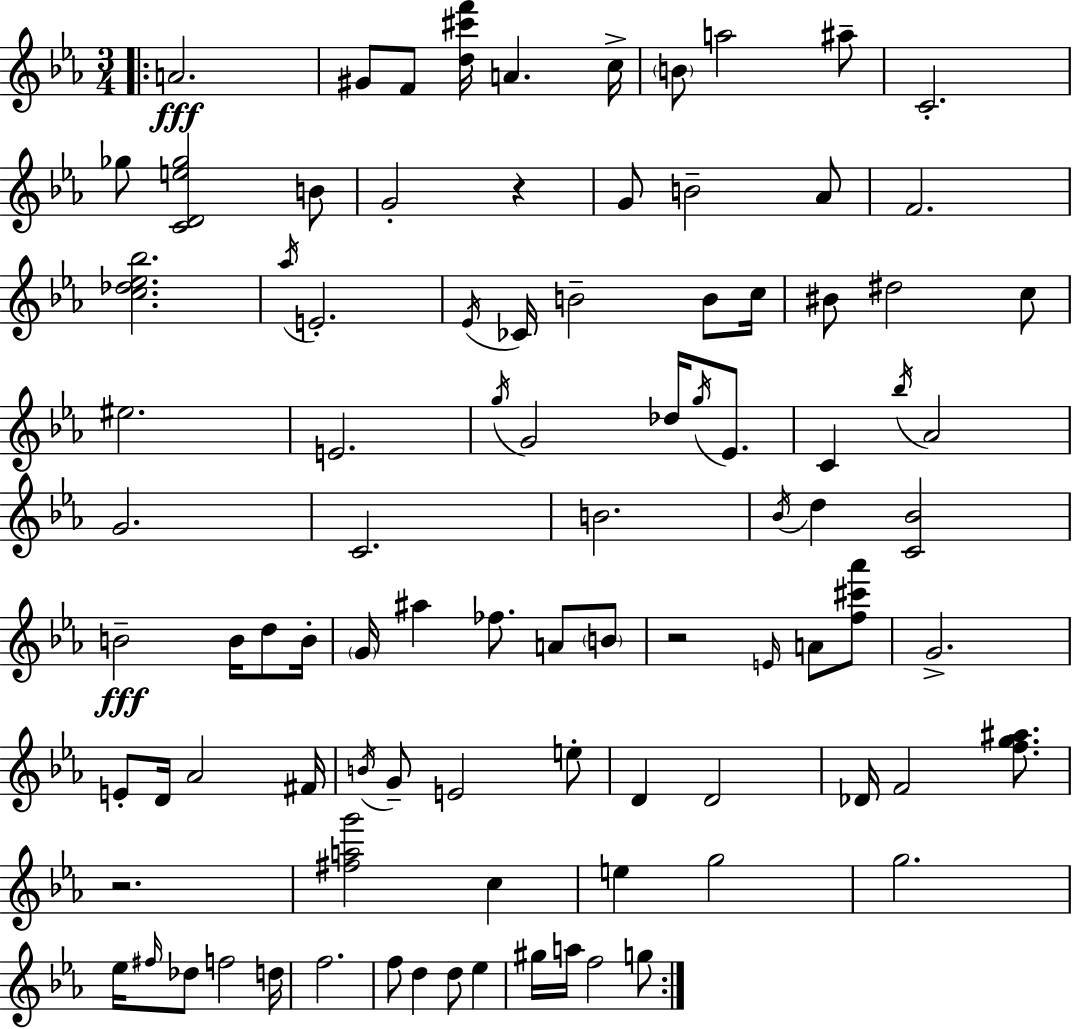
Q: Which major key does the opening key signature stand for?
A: Eb major